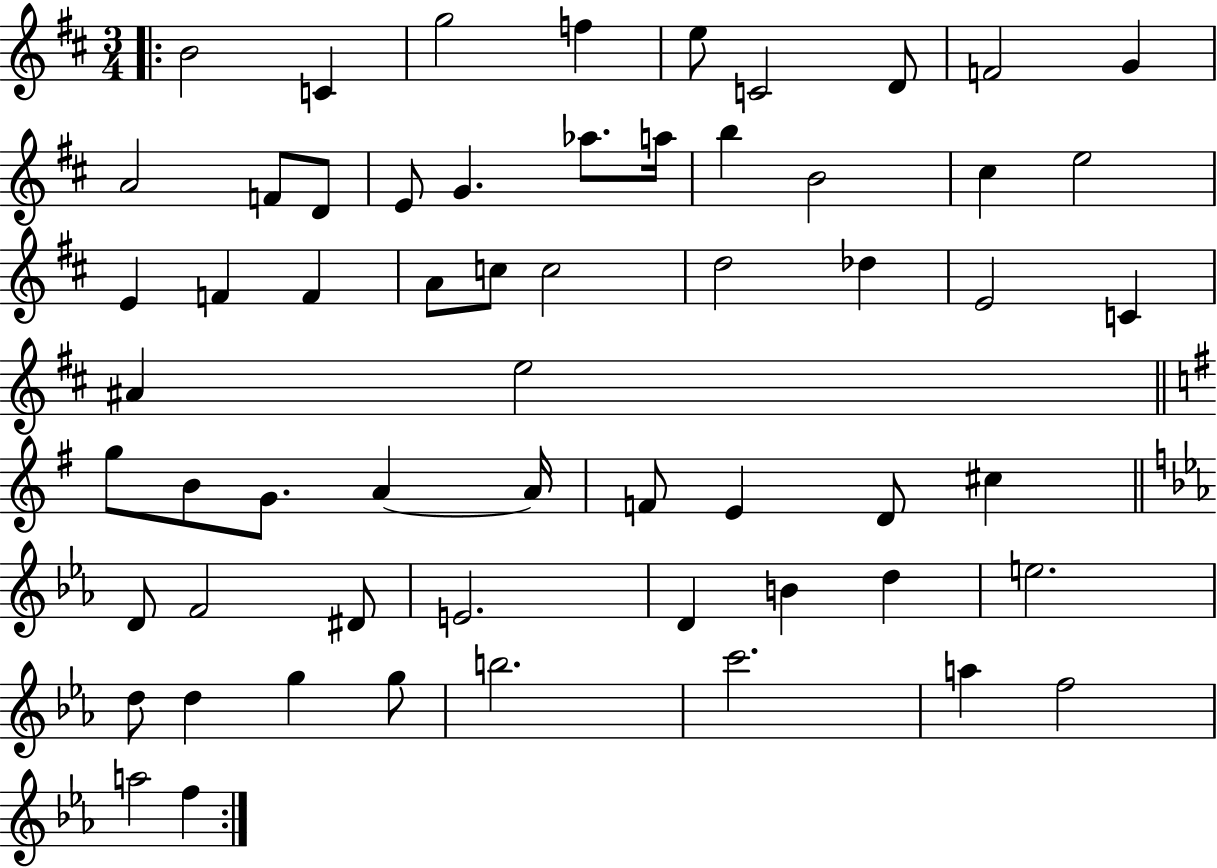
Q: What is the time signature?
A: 3/4